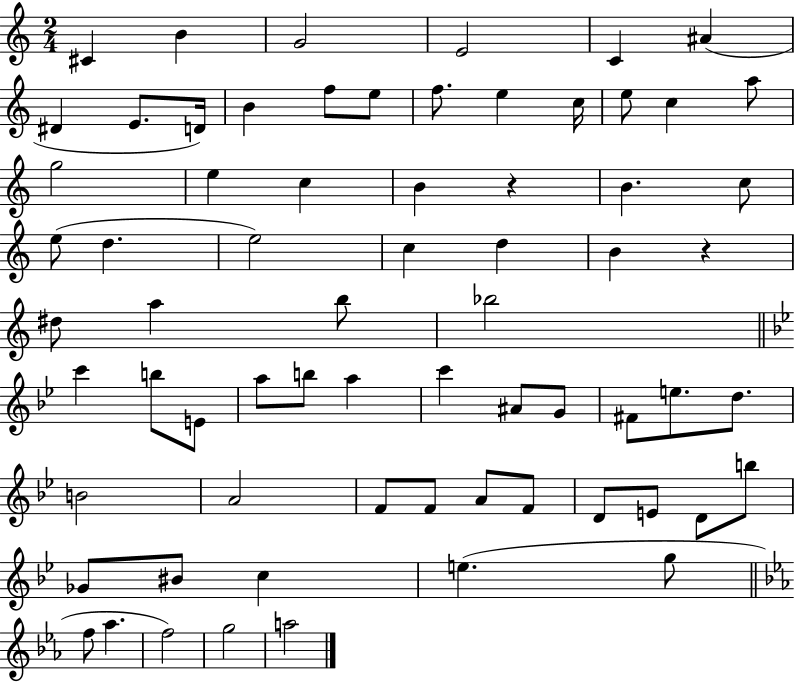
X:1
T:
M:2/4
L:1/8
K:C
^C2 B2 | G4 | E4 | C2 (^A2 |
^D2 E3/2 =D/2) | B2 f e | f3/2 e2 c/2 | e c2 a |
g4 | e2 c2 | B2 z2 | B3 c |
(e d3 | e4) | c2 d2 | B2 z2 |
^d a2 b | _b4 ||
K:Gm
c'2 =b =E | a =b a2 | c'2 ^A G | ^F =e3/2 d3/2 |
=B4 | A4 | F F A F | D =E D =b |
_G ^B c2 | (=e3 g ||
K:Cm
f a3 | f4) | g4 | =a4 |]